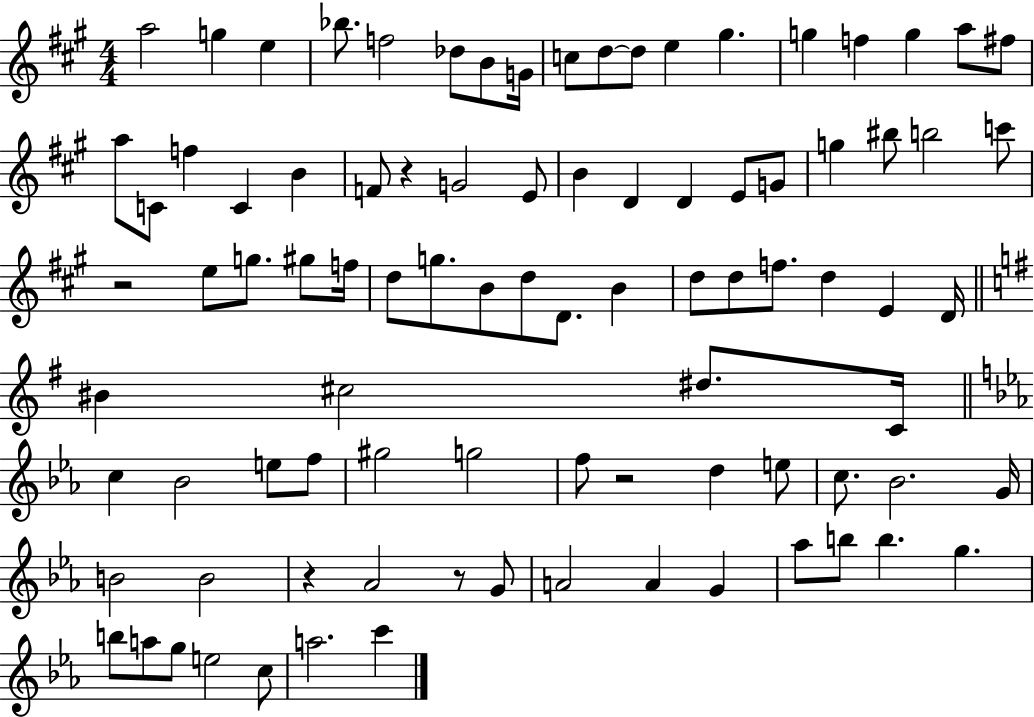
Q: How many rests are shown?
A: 5